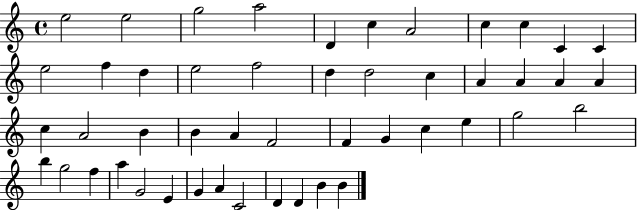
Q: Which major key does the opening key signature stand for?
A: C major